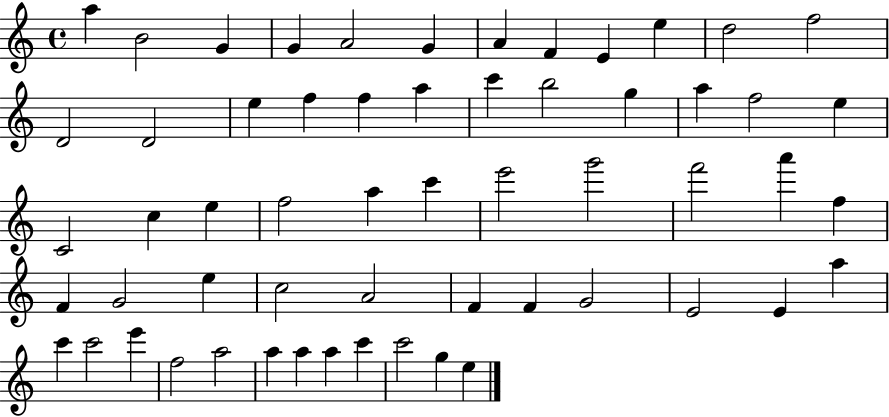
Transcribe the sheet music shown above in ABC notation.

X:1
T:
M:C
L:1/8
K:C
a2 B4 G2 | G2 A4 G2 | A2 F2 E2 e2 | d4 f4 |
D4 D4 | e2 f2 f2 a2 | c'2 b4 g2 | a2 f4 e2 |
C4 c2 e2 | f4 a2 c'2 | e'4 g'4 | f'4 a'2 f2 |
F2 G4 e2 | c4 A4 | F2 F2 G4 | E4 E2 a2 |
c'2 c'4 e'2 | f4 a4 | a2 a2 a2 c'2 | c'4 g2 e2 |]